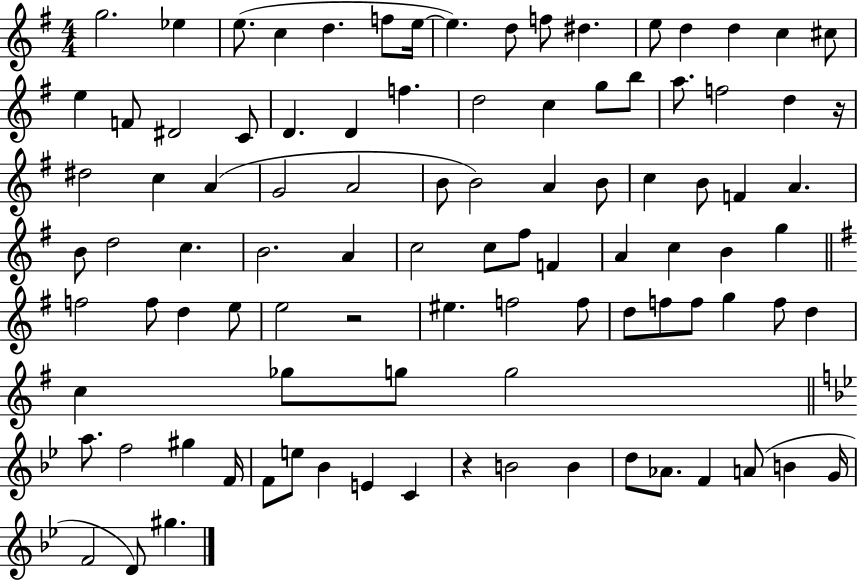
X:1
T:
M:4/4
L:1/8
K:G
g6 _e2 | (e3/2 c2 d3 =f e/2- | e3) d =f ^d3 | e d2 d2 c2 ^c |
e2 =F ^D4 C | D3 D2 =f3 | d4 c2 g b | a3/2 =f4 d2 z/2 |
^d4 c2 (A2 | G4 A4 | B B4) A2 B | c2 B =F2 A3 |
B d4 c3 | B6 A2 | c4 c f =F2 | A2 c2 B2 g2 ||
K:G
=f4 =f d2 e | e4 z4 | ^e3 =f4 =f | d =f =f g2 =f d2 |
c2 _g =g =g4 ||
K:Bb
a3/2 f4 ^g2 F/2 | F =e B2 =E2 C2 | z2 =B4 =B2 | d _A3/2 F2 (=A =B2 G/2 |
F4 D) ^g3 |]